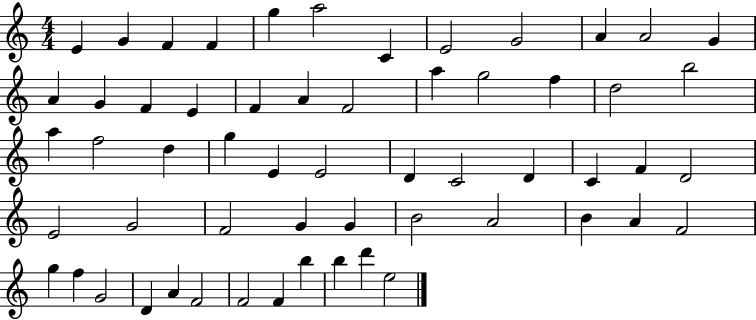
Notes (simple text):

E4/q G4/q F4/q F4/q G5/q A5/h C4/q E4/h G4/h A4/q A4/h G4/q A4/q G4/q F4/q E4/q F4/q A4/q F4/h A5/q G5/h F5/q D5/h B5/h A5/q F5/h D5/q G5/q E4/q E4/h D4/q C4/h D4/q C4/q F4/q D4/h E4/h G4/h F4/h G4/q G4/q B4/h A4/h B4/q A4/q F4/h G5/q F5/q G4/h D4/q A4/q F4/h F4/h F4/q B5/q B5/q D6/q E5/h